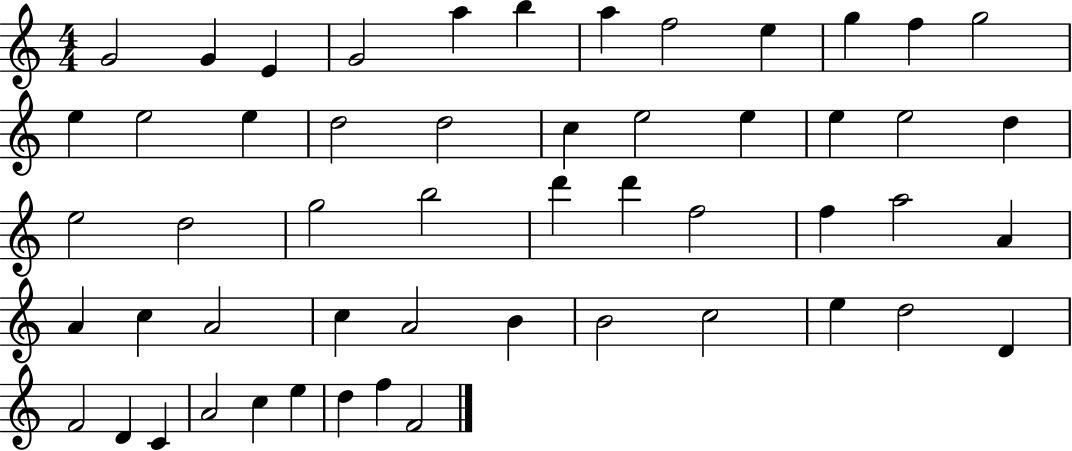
{
  \clef treble
  \numericTimeSignature
  \time 4/4
  \key c \major
  g'2 g'4 e'4 | g'2 a''4 b''4 | a''4 f''2 e''4 | g''4 f''4 g''2 | \break e''4 e''2 e''4 | d''2 d''2 | c''4 e''2 e''4 | e''4 e''2 d''4 | \break e''2 d''2 | g''2 b''2 | d'''4 d'''4 f''2 | f''4 a''2 a'4 | \break a'4 c''4 a'2 | c''4 a'2 b'4 | b'2 c''2 | e''4 d''2 d'4 | \break f'2 d'4 c'4 | a'2 c''4 e''4 | d''4 f''4 f'2 | \bar "|."
}